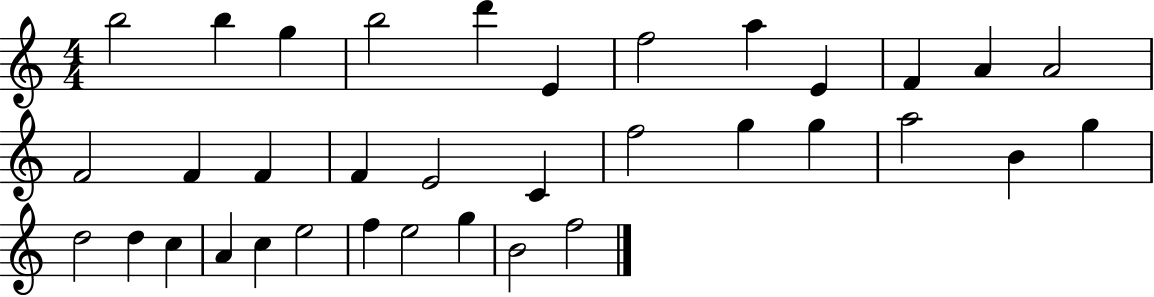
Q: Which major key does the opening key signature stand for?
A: C major